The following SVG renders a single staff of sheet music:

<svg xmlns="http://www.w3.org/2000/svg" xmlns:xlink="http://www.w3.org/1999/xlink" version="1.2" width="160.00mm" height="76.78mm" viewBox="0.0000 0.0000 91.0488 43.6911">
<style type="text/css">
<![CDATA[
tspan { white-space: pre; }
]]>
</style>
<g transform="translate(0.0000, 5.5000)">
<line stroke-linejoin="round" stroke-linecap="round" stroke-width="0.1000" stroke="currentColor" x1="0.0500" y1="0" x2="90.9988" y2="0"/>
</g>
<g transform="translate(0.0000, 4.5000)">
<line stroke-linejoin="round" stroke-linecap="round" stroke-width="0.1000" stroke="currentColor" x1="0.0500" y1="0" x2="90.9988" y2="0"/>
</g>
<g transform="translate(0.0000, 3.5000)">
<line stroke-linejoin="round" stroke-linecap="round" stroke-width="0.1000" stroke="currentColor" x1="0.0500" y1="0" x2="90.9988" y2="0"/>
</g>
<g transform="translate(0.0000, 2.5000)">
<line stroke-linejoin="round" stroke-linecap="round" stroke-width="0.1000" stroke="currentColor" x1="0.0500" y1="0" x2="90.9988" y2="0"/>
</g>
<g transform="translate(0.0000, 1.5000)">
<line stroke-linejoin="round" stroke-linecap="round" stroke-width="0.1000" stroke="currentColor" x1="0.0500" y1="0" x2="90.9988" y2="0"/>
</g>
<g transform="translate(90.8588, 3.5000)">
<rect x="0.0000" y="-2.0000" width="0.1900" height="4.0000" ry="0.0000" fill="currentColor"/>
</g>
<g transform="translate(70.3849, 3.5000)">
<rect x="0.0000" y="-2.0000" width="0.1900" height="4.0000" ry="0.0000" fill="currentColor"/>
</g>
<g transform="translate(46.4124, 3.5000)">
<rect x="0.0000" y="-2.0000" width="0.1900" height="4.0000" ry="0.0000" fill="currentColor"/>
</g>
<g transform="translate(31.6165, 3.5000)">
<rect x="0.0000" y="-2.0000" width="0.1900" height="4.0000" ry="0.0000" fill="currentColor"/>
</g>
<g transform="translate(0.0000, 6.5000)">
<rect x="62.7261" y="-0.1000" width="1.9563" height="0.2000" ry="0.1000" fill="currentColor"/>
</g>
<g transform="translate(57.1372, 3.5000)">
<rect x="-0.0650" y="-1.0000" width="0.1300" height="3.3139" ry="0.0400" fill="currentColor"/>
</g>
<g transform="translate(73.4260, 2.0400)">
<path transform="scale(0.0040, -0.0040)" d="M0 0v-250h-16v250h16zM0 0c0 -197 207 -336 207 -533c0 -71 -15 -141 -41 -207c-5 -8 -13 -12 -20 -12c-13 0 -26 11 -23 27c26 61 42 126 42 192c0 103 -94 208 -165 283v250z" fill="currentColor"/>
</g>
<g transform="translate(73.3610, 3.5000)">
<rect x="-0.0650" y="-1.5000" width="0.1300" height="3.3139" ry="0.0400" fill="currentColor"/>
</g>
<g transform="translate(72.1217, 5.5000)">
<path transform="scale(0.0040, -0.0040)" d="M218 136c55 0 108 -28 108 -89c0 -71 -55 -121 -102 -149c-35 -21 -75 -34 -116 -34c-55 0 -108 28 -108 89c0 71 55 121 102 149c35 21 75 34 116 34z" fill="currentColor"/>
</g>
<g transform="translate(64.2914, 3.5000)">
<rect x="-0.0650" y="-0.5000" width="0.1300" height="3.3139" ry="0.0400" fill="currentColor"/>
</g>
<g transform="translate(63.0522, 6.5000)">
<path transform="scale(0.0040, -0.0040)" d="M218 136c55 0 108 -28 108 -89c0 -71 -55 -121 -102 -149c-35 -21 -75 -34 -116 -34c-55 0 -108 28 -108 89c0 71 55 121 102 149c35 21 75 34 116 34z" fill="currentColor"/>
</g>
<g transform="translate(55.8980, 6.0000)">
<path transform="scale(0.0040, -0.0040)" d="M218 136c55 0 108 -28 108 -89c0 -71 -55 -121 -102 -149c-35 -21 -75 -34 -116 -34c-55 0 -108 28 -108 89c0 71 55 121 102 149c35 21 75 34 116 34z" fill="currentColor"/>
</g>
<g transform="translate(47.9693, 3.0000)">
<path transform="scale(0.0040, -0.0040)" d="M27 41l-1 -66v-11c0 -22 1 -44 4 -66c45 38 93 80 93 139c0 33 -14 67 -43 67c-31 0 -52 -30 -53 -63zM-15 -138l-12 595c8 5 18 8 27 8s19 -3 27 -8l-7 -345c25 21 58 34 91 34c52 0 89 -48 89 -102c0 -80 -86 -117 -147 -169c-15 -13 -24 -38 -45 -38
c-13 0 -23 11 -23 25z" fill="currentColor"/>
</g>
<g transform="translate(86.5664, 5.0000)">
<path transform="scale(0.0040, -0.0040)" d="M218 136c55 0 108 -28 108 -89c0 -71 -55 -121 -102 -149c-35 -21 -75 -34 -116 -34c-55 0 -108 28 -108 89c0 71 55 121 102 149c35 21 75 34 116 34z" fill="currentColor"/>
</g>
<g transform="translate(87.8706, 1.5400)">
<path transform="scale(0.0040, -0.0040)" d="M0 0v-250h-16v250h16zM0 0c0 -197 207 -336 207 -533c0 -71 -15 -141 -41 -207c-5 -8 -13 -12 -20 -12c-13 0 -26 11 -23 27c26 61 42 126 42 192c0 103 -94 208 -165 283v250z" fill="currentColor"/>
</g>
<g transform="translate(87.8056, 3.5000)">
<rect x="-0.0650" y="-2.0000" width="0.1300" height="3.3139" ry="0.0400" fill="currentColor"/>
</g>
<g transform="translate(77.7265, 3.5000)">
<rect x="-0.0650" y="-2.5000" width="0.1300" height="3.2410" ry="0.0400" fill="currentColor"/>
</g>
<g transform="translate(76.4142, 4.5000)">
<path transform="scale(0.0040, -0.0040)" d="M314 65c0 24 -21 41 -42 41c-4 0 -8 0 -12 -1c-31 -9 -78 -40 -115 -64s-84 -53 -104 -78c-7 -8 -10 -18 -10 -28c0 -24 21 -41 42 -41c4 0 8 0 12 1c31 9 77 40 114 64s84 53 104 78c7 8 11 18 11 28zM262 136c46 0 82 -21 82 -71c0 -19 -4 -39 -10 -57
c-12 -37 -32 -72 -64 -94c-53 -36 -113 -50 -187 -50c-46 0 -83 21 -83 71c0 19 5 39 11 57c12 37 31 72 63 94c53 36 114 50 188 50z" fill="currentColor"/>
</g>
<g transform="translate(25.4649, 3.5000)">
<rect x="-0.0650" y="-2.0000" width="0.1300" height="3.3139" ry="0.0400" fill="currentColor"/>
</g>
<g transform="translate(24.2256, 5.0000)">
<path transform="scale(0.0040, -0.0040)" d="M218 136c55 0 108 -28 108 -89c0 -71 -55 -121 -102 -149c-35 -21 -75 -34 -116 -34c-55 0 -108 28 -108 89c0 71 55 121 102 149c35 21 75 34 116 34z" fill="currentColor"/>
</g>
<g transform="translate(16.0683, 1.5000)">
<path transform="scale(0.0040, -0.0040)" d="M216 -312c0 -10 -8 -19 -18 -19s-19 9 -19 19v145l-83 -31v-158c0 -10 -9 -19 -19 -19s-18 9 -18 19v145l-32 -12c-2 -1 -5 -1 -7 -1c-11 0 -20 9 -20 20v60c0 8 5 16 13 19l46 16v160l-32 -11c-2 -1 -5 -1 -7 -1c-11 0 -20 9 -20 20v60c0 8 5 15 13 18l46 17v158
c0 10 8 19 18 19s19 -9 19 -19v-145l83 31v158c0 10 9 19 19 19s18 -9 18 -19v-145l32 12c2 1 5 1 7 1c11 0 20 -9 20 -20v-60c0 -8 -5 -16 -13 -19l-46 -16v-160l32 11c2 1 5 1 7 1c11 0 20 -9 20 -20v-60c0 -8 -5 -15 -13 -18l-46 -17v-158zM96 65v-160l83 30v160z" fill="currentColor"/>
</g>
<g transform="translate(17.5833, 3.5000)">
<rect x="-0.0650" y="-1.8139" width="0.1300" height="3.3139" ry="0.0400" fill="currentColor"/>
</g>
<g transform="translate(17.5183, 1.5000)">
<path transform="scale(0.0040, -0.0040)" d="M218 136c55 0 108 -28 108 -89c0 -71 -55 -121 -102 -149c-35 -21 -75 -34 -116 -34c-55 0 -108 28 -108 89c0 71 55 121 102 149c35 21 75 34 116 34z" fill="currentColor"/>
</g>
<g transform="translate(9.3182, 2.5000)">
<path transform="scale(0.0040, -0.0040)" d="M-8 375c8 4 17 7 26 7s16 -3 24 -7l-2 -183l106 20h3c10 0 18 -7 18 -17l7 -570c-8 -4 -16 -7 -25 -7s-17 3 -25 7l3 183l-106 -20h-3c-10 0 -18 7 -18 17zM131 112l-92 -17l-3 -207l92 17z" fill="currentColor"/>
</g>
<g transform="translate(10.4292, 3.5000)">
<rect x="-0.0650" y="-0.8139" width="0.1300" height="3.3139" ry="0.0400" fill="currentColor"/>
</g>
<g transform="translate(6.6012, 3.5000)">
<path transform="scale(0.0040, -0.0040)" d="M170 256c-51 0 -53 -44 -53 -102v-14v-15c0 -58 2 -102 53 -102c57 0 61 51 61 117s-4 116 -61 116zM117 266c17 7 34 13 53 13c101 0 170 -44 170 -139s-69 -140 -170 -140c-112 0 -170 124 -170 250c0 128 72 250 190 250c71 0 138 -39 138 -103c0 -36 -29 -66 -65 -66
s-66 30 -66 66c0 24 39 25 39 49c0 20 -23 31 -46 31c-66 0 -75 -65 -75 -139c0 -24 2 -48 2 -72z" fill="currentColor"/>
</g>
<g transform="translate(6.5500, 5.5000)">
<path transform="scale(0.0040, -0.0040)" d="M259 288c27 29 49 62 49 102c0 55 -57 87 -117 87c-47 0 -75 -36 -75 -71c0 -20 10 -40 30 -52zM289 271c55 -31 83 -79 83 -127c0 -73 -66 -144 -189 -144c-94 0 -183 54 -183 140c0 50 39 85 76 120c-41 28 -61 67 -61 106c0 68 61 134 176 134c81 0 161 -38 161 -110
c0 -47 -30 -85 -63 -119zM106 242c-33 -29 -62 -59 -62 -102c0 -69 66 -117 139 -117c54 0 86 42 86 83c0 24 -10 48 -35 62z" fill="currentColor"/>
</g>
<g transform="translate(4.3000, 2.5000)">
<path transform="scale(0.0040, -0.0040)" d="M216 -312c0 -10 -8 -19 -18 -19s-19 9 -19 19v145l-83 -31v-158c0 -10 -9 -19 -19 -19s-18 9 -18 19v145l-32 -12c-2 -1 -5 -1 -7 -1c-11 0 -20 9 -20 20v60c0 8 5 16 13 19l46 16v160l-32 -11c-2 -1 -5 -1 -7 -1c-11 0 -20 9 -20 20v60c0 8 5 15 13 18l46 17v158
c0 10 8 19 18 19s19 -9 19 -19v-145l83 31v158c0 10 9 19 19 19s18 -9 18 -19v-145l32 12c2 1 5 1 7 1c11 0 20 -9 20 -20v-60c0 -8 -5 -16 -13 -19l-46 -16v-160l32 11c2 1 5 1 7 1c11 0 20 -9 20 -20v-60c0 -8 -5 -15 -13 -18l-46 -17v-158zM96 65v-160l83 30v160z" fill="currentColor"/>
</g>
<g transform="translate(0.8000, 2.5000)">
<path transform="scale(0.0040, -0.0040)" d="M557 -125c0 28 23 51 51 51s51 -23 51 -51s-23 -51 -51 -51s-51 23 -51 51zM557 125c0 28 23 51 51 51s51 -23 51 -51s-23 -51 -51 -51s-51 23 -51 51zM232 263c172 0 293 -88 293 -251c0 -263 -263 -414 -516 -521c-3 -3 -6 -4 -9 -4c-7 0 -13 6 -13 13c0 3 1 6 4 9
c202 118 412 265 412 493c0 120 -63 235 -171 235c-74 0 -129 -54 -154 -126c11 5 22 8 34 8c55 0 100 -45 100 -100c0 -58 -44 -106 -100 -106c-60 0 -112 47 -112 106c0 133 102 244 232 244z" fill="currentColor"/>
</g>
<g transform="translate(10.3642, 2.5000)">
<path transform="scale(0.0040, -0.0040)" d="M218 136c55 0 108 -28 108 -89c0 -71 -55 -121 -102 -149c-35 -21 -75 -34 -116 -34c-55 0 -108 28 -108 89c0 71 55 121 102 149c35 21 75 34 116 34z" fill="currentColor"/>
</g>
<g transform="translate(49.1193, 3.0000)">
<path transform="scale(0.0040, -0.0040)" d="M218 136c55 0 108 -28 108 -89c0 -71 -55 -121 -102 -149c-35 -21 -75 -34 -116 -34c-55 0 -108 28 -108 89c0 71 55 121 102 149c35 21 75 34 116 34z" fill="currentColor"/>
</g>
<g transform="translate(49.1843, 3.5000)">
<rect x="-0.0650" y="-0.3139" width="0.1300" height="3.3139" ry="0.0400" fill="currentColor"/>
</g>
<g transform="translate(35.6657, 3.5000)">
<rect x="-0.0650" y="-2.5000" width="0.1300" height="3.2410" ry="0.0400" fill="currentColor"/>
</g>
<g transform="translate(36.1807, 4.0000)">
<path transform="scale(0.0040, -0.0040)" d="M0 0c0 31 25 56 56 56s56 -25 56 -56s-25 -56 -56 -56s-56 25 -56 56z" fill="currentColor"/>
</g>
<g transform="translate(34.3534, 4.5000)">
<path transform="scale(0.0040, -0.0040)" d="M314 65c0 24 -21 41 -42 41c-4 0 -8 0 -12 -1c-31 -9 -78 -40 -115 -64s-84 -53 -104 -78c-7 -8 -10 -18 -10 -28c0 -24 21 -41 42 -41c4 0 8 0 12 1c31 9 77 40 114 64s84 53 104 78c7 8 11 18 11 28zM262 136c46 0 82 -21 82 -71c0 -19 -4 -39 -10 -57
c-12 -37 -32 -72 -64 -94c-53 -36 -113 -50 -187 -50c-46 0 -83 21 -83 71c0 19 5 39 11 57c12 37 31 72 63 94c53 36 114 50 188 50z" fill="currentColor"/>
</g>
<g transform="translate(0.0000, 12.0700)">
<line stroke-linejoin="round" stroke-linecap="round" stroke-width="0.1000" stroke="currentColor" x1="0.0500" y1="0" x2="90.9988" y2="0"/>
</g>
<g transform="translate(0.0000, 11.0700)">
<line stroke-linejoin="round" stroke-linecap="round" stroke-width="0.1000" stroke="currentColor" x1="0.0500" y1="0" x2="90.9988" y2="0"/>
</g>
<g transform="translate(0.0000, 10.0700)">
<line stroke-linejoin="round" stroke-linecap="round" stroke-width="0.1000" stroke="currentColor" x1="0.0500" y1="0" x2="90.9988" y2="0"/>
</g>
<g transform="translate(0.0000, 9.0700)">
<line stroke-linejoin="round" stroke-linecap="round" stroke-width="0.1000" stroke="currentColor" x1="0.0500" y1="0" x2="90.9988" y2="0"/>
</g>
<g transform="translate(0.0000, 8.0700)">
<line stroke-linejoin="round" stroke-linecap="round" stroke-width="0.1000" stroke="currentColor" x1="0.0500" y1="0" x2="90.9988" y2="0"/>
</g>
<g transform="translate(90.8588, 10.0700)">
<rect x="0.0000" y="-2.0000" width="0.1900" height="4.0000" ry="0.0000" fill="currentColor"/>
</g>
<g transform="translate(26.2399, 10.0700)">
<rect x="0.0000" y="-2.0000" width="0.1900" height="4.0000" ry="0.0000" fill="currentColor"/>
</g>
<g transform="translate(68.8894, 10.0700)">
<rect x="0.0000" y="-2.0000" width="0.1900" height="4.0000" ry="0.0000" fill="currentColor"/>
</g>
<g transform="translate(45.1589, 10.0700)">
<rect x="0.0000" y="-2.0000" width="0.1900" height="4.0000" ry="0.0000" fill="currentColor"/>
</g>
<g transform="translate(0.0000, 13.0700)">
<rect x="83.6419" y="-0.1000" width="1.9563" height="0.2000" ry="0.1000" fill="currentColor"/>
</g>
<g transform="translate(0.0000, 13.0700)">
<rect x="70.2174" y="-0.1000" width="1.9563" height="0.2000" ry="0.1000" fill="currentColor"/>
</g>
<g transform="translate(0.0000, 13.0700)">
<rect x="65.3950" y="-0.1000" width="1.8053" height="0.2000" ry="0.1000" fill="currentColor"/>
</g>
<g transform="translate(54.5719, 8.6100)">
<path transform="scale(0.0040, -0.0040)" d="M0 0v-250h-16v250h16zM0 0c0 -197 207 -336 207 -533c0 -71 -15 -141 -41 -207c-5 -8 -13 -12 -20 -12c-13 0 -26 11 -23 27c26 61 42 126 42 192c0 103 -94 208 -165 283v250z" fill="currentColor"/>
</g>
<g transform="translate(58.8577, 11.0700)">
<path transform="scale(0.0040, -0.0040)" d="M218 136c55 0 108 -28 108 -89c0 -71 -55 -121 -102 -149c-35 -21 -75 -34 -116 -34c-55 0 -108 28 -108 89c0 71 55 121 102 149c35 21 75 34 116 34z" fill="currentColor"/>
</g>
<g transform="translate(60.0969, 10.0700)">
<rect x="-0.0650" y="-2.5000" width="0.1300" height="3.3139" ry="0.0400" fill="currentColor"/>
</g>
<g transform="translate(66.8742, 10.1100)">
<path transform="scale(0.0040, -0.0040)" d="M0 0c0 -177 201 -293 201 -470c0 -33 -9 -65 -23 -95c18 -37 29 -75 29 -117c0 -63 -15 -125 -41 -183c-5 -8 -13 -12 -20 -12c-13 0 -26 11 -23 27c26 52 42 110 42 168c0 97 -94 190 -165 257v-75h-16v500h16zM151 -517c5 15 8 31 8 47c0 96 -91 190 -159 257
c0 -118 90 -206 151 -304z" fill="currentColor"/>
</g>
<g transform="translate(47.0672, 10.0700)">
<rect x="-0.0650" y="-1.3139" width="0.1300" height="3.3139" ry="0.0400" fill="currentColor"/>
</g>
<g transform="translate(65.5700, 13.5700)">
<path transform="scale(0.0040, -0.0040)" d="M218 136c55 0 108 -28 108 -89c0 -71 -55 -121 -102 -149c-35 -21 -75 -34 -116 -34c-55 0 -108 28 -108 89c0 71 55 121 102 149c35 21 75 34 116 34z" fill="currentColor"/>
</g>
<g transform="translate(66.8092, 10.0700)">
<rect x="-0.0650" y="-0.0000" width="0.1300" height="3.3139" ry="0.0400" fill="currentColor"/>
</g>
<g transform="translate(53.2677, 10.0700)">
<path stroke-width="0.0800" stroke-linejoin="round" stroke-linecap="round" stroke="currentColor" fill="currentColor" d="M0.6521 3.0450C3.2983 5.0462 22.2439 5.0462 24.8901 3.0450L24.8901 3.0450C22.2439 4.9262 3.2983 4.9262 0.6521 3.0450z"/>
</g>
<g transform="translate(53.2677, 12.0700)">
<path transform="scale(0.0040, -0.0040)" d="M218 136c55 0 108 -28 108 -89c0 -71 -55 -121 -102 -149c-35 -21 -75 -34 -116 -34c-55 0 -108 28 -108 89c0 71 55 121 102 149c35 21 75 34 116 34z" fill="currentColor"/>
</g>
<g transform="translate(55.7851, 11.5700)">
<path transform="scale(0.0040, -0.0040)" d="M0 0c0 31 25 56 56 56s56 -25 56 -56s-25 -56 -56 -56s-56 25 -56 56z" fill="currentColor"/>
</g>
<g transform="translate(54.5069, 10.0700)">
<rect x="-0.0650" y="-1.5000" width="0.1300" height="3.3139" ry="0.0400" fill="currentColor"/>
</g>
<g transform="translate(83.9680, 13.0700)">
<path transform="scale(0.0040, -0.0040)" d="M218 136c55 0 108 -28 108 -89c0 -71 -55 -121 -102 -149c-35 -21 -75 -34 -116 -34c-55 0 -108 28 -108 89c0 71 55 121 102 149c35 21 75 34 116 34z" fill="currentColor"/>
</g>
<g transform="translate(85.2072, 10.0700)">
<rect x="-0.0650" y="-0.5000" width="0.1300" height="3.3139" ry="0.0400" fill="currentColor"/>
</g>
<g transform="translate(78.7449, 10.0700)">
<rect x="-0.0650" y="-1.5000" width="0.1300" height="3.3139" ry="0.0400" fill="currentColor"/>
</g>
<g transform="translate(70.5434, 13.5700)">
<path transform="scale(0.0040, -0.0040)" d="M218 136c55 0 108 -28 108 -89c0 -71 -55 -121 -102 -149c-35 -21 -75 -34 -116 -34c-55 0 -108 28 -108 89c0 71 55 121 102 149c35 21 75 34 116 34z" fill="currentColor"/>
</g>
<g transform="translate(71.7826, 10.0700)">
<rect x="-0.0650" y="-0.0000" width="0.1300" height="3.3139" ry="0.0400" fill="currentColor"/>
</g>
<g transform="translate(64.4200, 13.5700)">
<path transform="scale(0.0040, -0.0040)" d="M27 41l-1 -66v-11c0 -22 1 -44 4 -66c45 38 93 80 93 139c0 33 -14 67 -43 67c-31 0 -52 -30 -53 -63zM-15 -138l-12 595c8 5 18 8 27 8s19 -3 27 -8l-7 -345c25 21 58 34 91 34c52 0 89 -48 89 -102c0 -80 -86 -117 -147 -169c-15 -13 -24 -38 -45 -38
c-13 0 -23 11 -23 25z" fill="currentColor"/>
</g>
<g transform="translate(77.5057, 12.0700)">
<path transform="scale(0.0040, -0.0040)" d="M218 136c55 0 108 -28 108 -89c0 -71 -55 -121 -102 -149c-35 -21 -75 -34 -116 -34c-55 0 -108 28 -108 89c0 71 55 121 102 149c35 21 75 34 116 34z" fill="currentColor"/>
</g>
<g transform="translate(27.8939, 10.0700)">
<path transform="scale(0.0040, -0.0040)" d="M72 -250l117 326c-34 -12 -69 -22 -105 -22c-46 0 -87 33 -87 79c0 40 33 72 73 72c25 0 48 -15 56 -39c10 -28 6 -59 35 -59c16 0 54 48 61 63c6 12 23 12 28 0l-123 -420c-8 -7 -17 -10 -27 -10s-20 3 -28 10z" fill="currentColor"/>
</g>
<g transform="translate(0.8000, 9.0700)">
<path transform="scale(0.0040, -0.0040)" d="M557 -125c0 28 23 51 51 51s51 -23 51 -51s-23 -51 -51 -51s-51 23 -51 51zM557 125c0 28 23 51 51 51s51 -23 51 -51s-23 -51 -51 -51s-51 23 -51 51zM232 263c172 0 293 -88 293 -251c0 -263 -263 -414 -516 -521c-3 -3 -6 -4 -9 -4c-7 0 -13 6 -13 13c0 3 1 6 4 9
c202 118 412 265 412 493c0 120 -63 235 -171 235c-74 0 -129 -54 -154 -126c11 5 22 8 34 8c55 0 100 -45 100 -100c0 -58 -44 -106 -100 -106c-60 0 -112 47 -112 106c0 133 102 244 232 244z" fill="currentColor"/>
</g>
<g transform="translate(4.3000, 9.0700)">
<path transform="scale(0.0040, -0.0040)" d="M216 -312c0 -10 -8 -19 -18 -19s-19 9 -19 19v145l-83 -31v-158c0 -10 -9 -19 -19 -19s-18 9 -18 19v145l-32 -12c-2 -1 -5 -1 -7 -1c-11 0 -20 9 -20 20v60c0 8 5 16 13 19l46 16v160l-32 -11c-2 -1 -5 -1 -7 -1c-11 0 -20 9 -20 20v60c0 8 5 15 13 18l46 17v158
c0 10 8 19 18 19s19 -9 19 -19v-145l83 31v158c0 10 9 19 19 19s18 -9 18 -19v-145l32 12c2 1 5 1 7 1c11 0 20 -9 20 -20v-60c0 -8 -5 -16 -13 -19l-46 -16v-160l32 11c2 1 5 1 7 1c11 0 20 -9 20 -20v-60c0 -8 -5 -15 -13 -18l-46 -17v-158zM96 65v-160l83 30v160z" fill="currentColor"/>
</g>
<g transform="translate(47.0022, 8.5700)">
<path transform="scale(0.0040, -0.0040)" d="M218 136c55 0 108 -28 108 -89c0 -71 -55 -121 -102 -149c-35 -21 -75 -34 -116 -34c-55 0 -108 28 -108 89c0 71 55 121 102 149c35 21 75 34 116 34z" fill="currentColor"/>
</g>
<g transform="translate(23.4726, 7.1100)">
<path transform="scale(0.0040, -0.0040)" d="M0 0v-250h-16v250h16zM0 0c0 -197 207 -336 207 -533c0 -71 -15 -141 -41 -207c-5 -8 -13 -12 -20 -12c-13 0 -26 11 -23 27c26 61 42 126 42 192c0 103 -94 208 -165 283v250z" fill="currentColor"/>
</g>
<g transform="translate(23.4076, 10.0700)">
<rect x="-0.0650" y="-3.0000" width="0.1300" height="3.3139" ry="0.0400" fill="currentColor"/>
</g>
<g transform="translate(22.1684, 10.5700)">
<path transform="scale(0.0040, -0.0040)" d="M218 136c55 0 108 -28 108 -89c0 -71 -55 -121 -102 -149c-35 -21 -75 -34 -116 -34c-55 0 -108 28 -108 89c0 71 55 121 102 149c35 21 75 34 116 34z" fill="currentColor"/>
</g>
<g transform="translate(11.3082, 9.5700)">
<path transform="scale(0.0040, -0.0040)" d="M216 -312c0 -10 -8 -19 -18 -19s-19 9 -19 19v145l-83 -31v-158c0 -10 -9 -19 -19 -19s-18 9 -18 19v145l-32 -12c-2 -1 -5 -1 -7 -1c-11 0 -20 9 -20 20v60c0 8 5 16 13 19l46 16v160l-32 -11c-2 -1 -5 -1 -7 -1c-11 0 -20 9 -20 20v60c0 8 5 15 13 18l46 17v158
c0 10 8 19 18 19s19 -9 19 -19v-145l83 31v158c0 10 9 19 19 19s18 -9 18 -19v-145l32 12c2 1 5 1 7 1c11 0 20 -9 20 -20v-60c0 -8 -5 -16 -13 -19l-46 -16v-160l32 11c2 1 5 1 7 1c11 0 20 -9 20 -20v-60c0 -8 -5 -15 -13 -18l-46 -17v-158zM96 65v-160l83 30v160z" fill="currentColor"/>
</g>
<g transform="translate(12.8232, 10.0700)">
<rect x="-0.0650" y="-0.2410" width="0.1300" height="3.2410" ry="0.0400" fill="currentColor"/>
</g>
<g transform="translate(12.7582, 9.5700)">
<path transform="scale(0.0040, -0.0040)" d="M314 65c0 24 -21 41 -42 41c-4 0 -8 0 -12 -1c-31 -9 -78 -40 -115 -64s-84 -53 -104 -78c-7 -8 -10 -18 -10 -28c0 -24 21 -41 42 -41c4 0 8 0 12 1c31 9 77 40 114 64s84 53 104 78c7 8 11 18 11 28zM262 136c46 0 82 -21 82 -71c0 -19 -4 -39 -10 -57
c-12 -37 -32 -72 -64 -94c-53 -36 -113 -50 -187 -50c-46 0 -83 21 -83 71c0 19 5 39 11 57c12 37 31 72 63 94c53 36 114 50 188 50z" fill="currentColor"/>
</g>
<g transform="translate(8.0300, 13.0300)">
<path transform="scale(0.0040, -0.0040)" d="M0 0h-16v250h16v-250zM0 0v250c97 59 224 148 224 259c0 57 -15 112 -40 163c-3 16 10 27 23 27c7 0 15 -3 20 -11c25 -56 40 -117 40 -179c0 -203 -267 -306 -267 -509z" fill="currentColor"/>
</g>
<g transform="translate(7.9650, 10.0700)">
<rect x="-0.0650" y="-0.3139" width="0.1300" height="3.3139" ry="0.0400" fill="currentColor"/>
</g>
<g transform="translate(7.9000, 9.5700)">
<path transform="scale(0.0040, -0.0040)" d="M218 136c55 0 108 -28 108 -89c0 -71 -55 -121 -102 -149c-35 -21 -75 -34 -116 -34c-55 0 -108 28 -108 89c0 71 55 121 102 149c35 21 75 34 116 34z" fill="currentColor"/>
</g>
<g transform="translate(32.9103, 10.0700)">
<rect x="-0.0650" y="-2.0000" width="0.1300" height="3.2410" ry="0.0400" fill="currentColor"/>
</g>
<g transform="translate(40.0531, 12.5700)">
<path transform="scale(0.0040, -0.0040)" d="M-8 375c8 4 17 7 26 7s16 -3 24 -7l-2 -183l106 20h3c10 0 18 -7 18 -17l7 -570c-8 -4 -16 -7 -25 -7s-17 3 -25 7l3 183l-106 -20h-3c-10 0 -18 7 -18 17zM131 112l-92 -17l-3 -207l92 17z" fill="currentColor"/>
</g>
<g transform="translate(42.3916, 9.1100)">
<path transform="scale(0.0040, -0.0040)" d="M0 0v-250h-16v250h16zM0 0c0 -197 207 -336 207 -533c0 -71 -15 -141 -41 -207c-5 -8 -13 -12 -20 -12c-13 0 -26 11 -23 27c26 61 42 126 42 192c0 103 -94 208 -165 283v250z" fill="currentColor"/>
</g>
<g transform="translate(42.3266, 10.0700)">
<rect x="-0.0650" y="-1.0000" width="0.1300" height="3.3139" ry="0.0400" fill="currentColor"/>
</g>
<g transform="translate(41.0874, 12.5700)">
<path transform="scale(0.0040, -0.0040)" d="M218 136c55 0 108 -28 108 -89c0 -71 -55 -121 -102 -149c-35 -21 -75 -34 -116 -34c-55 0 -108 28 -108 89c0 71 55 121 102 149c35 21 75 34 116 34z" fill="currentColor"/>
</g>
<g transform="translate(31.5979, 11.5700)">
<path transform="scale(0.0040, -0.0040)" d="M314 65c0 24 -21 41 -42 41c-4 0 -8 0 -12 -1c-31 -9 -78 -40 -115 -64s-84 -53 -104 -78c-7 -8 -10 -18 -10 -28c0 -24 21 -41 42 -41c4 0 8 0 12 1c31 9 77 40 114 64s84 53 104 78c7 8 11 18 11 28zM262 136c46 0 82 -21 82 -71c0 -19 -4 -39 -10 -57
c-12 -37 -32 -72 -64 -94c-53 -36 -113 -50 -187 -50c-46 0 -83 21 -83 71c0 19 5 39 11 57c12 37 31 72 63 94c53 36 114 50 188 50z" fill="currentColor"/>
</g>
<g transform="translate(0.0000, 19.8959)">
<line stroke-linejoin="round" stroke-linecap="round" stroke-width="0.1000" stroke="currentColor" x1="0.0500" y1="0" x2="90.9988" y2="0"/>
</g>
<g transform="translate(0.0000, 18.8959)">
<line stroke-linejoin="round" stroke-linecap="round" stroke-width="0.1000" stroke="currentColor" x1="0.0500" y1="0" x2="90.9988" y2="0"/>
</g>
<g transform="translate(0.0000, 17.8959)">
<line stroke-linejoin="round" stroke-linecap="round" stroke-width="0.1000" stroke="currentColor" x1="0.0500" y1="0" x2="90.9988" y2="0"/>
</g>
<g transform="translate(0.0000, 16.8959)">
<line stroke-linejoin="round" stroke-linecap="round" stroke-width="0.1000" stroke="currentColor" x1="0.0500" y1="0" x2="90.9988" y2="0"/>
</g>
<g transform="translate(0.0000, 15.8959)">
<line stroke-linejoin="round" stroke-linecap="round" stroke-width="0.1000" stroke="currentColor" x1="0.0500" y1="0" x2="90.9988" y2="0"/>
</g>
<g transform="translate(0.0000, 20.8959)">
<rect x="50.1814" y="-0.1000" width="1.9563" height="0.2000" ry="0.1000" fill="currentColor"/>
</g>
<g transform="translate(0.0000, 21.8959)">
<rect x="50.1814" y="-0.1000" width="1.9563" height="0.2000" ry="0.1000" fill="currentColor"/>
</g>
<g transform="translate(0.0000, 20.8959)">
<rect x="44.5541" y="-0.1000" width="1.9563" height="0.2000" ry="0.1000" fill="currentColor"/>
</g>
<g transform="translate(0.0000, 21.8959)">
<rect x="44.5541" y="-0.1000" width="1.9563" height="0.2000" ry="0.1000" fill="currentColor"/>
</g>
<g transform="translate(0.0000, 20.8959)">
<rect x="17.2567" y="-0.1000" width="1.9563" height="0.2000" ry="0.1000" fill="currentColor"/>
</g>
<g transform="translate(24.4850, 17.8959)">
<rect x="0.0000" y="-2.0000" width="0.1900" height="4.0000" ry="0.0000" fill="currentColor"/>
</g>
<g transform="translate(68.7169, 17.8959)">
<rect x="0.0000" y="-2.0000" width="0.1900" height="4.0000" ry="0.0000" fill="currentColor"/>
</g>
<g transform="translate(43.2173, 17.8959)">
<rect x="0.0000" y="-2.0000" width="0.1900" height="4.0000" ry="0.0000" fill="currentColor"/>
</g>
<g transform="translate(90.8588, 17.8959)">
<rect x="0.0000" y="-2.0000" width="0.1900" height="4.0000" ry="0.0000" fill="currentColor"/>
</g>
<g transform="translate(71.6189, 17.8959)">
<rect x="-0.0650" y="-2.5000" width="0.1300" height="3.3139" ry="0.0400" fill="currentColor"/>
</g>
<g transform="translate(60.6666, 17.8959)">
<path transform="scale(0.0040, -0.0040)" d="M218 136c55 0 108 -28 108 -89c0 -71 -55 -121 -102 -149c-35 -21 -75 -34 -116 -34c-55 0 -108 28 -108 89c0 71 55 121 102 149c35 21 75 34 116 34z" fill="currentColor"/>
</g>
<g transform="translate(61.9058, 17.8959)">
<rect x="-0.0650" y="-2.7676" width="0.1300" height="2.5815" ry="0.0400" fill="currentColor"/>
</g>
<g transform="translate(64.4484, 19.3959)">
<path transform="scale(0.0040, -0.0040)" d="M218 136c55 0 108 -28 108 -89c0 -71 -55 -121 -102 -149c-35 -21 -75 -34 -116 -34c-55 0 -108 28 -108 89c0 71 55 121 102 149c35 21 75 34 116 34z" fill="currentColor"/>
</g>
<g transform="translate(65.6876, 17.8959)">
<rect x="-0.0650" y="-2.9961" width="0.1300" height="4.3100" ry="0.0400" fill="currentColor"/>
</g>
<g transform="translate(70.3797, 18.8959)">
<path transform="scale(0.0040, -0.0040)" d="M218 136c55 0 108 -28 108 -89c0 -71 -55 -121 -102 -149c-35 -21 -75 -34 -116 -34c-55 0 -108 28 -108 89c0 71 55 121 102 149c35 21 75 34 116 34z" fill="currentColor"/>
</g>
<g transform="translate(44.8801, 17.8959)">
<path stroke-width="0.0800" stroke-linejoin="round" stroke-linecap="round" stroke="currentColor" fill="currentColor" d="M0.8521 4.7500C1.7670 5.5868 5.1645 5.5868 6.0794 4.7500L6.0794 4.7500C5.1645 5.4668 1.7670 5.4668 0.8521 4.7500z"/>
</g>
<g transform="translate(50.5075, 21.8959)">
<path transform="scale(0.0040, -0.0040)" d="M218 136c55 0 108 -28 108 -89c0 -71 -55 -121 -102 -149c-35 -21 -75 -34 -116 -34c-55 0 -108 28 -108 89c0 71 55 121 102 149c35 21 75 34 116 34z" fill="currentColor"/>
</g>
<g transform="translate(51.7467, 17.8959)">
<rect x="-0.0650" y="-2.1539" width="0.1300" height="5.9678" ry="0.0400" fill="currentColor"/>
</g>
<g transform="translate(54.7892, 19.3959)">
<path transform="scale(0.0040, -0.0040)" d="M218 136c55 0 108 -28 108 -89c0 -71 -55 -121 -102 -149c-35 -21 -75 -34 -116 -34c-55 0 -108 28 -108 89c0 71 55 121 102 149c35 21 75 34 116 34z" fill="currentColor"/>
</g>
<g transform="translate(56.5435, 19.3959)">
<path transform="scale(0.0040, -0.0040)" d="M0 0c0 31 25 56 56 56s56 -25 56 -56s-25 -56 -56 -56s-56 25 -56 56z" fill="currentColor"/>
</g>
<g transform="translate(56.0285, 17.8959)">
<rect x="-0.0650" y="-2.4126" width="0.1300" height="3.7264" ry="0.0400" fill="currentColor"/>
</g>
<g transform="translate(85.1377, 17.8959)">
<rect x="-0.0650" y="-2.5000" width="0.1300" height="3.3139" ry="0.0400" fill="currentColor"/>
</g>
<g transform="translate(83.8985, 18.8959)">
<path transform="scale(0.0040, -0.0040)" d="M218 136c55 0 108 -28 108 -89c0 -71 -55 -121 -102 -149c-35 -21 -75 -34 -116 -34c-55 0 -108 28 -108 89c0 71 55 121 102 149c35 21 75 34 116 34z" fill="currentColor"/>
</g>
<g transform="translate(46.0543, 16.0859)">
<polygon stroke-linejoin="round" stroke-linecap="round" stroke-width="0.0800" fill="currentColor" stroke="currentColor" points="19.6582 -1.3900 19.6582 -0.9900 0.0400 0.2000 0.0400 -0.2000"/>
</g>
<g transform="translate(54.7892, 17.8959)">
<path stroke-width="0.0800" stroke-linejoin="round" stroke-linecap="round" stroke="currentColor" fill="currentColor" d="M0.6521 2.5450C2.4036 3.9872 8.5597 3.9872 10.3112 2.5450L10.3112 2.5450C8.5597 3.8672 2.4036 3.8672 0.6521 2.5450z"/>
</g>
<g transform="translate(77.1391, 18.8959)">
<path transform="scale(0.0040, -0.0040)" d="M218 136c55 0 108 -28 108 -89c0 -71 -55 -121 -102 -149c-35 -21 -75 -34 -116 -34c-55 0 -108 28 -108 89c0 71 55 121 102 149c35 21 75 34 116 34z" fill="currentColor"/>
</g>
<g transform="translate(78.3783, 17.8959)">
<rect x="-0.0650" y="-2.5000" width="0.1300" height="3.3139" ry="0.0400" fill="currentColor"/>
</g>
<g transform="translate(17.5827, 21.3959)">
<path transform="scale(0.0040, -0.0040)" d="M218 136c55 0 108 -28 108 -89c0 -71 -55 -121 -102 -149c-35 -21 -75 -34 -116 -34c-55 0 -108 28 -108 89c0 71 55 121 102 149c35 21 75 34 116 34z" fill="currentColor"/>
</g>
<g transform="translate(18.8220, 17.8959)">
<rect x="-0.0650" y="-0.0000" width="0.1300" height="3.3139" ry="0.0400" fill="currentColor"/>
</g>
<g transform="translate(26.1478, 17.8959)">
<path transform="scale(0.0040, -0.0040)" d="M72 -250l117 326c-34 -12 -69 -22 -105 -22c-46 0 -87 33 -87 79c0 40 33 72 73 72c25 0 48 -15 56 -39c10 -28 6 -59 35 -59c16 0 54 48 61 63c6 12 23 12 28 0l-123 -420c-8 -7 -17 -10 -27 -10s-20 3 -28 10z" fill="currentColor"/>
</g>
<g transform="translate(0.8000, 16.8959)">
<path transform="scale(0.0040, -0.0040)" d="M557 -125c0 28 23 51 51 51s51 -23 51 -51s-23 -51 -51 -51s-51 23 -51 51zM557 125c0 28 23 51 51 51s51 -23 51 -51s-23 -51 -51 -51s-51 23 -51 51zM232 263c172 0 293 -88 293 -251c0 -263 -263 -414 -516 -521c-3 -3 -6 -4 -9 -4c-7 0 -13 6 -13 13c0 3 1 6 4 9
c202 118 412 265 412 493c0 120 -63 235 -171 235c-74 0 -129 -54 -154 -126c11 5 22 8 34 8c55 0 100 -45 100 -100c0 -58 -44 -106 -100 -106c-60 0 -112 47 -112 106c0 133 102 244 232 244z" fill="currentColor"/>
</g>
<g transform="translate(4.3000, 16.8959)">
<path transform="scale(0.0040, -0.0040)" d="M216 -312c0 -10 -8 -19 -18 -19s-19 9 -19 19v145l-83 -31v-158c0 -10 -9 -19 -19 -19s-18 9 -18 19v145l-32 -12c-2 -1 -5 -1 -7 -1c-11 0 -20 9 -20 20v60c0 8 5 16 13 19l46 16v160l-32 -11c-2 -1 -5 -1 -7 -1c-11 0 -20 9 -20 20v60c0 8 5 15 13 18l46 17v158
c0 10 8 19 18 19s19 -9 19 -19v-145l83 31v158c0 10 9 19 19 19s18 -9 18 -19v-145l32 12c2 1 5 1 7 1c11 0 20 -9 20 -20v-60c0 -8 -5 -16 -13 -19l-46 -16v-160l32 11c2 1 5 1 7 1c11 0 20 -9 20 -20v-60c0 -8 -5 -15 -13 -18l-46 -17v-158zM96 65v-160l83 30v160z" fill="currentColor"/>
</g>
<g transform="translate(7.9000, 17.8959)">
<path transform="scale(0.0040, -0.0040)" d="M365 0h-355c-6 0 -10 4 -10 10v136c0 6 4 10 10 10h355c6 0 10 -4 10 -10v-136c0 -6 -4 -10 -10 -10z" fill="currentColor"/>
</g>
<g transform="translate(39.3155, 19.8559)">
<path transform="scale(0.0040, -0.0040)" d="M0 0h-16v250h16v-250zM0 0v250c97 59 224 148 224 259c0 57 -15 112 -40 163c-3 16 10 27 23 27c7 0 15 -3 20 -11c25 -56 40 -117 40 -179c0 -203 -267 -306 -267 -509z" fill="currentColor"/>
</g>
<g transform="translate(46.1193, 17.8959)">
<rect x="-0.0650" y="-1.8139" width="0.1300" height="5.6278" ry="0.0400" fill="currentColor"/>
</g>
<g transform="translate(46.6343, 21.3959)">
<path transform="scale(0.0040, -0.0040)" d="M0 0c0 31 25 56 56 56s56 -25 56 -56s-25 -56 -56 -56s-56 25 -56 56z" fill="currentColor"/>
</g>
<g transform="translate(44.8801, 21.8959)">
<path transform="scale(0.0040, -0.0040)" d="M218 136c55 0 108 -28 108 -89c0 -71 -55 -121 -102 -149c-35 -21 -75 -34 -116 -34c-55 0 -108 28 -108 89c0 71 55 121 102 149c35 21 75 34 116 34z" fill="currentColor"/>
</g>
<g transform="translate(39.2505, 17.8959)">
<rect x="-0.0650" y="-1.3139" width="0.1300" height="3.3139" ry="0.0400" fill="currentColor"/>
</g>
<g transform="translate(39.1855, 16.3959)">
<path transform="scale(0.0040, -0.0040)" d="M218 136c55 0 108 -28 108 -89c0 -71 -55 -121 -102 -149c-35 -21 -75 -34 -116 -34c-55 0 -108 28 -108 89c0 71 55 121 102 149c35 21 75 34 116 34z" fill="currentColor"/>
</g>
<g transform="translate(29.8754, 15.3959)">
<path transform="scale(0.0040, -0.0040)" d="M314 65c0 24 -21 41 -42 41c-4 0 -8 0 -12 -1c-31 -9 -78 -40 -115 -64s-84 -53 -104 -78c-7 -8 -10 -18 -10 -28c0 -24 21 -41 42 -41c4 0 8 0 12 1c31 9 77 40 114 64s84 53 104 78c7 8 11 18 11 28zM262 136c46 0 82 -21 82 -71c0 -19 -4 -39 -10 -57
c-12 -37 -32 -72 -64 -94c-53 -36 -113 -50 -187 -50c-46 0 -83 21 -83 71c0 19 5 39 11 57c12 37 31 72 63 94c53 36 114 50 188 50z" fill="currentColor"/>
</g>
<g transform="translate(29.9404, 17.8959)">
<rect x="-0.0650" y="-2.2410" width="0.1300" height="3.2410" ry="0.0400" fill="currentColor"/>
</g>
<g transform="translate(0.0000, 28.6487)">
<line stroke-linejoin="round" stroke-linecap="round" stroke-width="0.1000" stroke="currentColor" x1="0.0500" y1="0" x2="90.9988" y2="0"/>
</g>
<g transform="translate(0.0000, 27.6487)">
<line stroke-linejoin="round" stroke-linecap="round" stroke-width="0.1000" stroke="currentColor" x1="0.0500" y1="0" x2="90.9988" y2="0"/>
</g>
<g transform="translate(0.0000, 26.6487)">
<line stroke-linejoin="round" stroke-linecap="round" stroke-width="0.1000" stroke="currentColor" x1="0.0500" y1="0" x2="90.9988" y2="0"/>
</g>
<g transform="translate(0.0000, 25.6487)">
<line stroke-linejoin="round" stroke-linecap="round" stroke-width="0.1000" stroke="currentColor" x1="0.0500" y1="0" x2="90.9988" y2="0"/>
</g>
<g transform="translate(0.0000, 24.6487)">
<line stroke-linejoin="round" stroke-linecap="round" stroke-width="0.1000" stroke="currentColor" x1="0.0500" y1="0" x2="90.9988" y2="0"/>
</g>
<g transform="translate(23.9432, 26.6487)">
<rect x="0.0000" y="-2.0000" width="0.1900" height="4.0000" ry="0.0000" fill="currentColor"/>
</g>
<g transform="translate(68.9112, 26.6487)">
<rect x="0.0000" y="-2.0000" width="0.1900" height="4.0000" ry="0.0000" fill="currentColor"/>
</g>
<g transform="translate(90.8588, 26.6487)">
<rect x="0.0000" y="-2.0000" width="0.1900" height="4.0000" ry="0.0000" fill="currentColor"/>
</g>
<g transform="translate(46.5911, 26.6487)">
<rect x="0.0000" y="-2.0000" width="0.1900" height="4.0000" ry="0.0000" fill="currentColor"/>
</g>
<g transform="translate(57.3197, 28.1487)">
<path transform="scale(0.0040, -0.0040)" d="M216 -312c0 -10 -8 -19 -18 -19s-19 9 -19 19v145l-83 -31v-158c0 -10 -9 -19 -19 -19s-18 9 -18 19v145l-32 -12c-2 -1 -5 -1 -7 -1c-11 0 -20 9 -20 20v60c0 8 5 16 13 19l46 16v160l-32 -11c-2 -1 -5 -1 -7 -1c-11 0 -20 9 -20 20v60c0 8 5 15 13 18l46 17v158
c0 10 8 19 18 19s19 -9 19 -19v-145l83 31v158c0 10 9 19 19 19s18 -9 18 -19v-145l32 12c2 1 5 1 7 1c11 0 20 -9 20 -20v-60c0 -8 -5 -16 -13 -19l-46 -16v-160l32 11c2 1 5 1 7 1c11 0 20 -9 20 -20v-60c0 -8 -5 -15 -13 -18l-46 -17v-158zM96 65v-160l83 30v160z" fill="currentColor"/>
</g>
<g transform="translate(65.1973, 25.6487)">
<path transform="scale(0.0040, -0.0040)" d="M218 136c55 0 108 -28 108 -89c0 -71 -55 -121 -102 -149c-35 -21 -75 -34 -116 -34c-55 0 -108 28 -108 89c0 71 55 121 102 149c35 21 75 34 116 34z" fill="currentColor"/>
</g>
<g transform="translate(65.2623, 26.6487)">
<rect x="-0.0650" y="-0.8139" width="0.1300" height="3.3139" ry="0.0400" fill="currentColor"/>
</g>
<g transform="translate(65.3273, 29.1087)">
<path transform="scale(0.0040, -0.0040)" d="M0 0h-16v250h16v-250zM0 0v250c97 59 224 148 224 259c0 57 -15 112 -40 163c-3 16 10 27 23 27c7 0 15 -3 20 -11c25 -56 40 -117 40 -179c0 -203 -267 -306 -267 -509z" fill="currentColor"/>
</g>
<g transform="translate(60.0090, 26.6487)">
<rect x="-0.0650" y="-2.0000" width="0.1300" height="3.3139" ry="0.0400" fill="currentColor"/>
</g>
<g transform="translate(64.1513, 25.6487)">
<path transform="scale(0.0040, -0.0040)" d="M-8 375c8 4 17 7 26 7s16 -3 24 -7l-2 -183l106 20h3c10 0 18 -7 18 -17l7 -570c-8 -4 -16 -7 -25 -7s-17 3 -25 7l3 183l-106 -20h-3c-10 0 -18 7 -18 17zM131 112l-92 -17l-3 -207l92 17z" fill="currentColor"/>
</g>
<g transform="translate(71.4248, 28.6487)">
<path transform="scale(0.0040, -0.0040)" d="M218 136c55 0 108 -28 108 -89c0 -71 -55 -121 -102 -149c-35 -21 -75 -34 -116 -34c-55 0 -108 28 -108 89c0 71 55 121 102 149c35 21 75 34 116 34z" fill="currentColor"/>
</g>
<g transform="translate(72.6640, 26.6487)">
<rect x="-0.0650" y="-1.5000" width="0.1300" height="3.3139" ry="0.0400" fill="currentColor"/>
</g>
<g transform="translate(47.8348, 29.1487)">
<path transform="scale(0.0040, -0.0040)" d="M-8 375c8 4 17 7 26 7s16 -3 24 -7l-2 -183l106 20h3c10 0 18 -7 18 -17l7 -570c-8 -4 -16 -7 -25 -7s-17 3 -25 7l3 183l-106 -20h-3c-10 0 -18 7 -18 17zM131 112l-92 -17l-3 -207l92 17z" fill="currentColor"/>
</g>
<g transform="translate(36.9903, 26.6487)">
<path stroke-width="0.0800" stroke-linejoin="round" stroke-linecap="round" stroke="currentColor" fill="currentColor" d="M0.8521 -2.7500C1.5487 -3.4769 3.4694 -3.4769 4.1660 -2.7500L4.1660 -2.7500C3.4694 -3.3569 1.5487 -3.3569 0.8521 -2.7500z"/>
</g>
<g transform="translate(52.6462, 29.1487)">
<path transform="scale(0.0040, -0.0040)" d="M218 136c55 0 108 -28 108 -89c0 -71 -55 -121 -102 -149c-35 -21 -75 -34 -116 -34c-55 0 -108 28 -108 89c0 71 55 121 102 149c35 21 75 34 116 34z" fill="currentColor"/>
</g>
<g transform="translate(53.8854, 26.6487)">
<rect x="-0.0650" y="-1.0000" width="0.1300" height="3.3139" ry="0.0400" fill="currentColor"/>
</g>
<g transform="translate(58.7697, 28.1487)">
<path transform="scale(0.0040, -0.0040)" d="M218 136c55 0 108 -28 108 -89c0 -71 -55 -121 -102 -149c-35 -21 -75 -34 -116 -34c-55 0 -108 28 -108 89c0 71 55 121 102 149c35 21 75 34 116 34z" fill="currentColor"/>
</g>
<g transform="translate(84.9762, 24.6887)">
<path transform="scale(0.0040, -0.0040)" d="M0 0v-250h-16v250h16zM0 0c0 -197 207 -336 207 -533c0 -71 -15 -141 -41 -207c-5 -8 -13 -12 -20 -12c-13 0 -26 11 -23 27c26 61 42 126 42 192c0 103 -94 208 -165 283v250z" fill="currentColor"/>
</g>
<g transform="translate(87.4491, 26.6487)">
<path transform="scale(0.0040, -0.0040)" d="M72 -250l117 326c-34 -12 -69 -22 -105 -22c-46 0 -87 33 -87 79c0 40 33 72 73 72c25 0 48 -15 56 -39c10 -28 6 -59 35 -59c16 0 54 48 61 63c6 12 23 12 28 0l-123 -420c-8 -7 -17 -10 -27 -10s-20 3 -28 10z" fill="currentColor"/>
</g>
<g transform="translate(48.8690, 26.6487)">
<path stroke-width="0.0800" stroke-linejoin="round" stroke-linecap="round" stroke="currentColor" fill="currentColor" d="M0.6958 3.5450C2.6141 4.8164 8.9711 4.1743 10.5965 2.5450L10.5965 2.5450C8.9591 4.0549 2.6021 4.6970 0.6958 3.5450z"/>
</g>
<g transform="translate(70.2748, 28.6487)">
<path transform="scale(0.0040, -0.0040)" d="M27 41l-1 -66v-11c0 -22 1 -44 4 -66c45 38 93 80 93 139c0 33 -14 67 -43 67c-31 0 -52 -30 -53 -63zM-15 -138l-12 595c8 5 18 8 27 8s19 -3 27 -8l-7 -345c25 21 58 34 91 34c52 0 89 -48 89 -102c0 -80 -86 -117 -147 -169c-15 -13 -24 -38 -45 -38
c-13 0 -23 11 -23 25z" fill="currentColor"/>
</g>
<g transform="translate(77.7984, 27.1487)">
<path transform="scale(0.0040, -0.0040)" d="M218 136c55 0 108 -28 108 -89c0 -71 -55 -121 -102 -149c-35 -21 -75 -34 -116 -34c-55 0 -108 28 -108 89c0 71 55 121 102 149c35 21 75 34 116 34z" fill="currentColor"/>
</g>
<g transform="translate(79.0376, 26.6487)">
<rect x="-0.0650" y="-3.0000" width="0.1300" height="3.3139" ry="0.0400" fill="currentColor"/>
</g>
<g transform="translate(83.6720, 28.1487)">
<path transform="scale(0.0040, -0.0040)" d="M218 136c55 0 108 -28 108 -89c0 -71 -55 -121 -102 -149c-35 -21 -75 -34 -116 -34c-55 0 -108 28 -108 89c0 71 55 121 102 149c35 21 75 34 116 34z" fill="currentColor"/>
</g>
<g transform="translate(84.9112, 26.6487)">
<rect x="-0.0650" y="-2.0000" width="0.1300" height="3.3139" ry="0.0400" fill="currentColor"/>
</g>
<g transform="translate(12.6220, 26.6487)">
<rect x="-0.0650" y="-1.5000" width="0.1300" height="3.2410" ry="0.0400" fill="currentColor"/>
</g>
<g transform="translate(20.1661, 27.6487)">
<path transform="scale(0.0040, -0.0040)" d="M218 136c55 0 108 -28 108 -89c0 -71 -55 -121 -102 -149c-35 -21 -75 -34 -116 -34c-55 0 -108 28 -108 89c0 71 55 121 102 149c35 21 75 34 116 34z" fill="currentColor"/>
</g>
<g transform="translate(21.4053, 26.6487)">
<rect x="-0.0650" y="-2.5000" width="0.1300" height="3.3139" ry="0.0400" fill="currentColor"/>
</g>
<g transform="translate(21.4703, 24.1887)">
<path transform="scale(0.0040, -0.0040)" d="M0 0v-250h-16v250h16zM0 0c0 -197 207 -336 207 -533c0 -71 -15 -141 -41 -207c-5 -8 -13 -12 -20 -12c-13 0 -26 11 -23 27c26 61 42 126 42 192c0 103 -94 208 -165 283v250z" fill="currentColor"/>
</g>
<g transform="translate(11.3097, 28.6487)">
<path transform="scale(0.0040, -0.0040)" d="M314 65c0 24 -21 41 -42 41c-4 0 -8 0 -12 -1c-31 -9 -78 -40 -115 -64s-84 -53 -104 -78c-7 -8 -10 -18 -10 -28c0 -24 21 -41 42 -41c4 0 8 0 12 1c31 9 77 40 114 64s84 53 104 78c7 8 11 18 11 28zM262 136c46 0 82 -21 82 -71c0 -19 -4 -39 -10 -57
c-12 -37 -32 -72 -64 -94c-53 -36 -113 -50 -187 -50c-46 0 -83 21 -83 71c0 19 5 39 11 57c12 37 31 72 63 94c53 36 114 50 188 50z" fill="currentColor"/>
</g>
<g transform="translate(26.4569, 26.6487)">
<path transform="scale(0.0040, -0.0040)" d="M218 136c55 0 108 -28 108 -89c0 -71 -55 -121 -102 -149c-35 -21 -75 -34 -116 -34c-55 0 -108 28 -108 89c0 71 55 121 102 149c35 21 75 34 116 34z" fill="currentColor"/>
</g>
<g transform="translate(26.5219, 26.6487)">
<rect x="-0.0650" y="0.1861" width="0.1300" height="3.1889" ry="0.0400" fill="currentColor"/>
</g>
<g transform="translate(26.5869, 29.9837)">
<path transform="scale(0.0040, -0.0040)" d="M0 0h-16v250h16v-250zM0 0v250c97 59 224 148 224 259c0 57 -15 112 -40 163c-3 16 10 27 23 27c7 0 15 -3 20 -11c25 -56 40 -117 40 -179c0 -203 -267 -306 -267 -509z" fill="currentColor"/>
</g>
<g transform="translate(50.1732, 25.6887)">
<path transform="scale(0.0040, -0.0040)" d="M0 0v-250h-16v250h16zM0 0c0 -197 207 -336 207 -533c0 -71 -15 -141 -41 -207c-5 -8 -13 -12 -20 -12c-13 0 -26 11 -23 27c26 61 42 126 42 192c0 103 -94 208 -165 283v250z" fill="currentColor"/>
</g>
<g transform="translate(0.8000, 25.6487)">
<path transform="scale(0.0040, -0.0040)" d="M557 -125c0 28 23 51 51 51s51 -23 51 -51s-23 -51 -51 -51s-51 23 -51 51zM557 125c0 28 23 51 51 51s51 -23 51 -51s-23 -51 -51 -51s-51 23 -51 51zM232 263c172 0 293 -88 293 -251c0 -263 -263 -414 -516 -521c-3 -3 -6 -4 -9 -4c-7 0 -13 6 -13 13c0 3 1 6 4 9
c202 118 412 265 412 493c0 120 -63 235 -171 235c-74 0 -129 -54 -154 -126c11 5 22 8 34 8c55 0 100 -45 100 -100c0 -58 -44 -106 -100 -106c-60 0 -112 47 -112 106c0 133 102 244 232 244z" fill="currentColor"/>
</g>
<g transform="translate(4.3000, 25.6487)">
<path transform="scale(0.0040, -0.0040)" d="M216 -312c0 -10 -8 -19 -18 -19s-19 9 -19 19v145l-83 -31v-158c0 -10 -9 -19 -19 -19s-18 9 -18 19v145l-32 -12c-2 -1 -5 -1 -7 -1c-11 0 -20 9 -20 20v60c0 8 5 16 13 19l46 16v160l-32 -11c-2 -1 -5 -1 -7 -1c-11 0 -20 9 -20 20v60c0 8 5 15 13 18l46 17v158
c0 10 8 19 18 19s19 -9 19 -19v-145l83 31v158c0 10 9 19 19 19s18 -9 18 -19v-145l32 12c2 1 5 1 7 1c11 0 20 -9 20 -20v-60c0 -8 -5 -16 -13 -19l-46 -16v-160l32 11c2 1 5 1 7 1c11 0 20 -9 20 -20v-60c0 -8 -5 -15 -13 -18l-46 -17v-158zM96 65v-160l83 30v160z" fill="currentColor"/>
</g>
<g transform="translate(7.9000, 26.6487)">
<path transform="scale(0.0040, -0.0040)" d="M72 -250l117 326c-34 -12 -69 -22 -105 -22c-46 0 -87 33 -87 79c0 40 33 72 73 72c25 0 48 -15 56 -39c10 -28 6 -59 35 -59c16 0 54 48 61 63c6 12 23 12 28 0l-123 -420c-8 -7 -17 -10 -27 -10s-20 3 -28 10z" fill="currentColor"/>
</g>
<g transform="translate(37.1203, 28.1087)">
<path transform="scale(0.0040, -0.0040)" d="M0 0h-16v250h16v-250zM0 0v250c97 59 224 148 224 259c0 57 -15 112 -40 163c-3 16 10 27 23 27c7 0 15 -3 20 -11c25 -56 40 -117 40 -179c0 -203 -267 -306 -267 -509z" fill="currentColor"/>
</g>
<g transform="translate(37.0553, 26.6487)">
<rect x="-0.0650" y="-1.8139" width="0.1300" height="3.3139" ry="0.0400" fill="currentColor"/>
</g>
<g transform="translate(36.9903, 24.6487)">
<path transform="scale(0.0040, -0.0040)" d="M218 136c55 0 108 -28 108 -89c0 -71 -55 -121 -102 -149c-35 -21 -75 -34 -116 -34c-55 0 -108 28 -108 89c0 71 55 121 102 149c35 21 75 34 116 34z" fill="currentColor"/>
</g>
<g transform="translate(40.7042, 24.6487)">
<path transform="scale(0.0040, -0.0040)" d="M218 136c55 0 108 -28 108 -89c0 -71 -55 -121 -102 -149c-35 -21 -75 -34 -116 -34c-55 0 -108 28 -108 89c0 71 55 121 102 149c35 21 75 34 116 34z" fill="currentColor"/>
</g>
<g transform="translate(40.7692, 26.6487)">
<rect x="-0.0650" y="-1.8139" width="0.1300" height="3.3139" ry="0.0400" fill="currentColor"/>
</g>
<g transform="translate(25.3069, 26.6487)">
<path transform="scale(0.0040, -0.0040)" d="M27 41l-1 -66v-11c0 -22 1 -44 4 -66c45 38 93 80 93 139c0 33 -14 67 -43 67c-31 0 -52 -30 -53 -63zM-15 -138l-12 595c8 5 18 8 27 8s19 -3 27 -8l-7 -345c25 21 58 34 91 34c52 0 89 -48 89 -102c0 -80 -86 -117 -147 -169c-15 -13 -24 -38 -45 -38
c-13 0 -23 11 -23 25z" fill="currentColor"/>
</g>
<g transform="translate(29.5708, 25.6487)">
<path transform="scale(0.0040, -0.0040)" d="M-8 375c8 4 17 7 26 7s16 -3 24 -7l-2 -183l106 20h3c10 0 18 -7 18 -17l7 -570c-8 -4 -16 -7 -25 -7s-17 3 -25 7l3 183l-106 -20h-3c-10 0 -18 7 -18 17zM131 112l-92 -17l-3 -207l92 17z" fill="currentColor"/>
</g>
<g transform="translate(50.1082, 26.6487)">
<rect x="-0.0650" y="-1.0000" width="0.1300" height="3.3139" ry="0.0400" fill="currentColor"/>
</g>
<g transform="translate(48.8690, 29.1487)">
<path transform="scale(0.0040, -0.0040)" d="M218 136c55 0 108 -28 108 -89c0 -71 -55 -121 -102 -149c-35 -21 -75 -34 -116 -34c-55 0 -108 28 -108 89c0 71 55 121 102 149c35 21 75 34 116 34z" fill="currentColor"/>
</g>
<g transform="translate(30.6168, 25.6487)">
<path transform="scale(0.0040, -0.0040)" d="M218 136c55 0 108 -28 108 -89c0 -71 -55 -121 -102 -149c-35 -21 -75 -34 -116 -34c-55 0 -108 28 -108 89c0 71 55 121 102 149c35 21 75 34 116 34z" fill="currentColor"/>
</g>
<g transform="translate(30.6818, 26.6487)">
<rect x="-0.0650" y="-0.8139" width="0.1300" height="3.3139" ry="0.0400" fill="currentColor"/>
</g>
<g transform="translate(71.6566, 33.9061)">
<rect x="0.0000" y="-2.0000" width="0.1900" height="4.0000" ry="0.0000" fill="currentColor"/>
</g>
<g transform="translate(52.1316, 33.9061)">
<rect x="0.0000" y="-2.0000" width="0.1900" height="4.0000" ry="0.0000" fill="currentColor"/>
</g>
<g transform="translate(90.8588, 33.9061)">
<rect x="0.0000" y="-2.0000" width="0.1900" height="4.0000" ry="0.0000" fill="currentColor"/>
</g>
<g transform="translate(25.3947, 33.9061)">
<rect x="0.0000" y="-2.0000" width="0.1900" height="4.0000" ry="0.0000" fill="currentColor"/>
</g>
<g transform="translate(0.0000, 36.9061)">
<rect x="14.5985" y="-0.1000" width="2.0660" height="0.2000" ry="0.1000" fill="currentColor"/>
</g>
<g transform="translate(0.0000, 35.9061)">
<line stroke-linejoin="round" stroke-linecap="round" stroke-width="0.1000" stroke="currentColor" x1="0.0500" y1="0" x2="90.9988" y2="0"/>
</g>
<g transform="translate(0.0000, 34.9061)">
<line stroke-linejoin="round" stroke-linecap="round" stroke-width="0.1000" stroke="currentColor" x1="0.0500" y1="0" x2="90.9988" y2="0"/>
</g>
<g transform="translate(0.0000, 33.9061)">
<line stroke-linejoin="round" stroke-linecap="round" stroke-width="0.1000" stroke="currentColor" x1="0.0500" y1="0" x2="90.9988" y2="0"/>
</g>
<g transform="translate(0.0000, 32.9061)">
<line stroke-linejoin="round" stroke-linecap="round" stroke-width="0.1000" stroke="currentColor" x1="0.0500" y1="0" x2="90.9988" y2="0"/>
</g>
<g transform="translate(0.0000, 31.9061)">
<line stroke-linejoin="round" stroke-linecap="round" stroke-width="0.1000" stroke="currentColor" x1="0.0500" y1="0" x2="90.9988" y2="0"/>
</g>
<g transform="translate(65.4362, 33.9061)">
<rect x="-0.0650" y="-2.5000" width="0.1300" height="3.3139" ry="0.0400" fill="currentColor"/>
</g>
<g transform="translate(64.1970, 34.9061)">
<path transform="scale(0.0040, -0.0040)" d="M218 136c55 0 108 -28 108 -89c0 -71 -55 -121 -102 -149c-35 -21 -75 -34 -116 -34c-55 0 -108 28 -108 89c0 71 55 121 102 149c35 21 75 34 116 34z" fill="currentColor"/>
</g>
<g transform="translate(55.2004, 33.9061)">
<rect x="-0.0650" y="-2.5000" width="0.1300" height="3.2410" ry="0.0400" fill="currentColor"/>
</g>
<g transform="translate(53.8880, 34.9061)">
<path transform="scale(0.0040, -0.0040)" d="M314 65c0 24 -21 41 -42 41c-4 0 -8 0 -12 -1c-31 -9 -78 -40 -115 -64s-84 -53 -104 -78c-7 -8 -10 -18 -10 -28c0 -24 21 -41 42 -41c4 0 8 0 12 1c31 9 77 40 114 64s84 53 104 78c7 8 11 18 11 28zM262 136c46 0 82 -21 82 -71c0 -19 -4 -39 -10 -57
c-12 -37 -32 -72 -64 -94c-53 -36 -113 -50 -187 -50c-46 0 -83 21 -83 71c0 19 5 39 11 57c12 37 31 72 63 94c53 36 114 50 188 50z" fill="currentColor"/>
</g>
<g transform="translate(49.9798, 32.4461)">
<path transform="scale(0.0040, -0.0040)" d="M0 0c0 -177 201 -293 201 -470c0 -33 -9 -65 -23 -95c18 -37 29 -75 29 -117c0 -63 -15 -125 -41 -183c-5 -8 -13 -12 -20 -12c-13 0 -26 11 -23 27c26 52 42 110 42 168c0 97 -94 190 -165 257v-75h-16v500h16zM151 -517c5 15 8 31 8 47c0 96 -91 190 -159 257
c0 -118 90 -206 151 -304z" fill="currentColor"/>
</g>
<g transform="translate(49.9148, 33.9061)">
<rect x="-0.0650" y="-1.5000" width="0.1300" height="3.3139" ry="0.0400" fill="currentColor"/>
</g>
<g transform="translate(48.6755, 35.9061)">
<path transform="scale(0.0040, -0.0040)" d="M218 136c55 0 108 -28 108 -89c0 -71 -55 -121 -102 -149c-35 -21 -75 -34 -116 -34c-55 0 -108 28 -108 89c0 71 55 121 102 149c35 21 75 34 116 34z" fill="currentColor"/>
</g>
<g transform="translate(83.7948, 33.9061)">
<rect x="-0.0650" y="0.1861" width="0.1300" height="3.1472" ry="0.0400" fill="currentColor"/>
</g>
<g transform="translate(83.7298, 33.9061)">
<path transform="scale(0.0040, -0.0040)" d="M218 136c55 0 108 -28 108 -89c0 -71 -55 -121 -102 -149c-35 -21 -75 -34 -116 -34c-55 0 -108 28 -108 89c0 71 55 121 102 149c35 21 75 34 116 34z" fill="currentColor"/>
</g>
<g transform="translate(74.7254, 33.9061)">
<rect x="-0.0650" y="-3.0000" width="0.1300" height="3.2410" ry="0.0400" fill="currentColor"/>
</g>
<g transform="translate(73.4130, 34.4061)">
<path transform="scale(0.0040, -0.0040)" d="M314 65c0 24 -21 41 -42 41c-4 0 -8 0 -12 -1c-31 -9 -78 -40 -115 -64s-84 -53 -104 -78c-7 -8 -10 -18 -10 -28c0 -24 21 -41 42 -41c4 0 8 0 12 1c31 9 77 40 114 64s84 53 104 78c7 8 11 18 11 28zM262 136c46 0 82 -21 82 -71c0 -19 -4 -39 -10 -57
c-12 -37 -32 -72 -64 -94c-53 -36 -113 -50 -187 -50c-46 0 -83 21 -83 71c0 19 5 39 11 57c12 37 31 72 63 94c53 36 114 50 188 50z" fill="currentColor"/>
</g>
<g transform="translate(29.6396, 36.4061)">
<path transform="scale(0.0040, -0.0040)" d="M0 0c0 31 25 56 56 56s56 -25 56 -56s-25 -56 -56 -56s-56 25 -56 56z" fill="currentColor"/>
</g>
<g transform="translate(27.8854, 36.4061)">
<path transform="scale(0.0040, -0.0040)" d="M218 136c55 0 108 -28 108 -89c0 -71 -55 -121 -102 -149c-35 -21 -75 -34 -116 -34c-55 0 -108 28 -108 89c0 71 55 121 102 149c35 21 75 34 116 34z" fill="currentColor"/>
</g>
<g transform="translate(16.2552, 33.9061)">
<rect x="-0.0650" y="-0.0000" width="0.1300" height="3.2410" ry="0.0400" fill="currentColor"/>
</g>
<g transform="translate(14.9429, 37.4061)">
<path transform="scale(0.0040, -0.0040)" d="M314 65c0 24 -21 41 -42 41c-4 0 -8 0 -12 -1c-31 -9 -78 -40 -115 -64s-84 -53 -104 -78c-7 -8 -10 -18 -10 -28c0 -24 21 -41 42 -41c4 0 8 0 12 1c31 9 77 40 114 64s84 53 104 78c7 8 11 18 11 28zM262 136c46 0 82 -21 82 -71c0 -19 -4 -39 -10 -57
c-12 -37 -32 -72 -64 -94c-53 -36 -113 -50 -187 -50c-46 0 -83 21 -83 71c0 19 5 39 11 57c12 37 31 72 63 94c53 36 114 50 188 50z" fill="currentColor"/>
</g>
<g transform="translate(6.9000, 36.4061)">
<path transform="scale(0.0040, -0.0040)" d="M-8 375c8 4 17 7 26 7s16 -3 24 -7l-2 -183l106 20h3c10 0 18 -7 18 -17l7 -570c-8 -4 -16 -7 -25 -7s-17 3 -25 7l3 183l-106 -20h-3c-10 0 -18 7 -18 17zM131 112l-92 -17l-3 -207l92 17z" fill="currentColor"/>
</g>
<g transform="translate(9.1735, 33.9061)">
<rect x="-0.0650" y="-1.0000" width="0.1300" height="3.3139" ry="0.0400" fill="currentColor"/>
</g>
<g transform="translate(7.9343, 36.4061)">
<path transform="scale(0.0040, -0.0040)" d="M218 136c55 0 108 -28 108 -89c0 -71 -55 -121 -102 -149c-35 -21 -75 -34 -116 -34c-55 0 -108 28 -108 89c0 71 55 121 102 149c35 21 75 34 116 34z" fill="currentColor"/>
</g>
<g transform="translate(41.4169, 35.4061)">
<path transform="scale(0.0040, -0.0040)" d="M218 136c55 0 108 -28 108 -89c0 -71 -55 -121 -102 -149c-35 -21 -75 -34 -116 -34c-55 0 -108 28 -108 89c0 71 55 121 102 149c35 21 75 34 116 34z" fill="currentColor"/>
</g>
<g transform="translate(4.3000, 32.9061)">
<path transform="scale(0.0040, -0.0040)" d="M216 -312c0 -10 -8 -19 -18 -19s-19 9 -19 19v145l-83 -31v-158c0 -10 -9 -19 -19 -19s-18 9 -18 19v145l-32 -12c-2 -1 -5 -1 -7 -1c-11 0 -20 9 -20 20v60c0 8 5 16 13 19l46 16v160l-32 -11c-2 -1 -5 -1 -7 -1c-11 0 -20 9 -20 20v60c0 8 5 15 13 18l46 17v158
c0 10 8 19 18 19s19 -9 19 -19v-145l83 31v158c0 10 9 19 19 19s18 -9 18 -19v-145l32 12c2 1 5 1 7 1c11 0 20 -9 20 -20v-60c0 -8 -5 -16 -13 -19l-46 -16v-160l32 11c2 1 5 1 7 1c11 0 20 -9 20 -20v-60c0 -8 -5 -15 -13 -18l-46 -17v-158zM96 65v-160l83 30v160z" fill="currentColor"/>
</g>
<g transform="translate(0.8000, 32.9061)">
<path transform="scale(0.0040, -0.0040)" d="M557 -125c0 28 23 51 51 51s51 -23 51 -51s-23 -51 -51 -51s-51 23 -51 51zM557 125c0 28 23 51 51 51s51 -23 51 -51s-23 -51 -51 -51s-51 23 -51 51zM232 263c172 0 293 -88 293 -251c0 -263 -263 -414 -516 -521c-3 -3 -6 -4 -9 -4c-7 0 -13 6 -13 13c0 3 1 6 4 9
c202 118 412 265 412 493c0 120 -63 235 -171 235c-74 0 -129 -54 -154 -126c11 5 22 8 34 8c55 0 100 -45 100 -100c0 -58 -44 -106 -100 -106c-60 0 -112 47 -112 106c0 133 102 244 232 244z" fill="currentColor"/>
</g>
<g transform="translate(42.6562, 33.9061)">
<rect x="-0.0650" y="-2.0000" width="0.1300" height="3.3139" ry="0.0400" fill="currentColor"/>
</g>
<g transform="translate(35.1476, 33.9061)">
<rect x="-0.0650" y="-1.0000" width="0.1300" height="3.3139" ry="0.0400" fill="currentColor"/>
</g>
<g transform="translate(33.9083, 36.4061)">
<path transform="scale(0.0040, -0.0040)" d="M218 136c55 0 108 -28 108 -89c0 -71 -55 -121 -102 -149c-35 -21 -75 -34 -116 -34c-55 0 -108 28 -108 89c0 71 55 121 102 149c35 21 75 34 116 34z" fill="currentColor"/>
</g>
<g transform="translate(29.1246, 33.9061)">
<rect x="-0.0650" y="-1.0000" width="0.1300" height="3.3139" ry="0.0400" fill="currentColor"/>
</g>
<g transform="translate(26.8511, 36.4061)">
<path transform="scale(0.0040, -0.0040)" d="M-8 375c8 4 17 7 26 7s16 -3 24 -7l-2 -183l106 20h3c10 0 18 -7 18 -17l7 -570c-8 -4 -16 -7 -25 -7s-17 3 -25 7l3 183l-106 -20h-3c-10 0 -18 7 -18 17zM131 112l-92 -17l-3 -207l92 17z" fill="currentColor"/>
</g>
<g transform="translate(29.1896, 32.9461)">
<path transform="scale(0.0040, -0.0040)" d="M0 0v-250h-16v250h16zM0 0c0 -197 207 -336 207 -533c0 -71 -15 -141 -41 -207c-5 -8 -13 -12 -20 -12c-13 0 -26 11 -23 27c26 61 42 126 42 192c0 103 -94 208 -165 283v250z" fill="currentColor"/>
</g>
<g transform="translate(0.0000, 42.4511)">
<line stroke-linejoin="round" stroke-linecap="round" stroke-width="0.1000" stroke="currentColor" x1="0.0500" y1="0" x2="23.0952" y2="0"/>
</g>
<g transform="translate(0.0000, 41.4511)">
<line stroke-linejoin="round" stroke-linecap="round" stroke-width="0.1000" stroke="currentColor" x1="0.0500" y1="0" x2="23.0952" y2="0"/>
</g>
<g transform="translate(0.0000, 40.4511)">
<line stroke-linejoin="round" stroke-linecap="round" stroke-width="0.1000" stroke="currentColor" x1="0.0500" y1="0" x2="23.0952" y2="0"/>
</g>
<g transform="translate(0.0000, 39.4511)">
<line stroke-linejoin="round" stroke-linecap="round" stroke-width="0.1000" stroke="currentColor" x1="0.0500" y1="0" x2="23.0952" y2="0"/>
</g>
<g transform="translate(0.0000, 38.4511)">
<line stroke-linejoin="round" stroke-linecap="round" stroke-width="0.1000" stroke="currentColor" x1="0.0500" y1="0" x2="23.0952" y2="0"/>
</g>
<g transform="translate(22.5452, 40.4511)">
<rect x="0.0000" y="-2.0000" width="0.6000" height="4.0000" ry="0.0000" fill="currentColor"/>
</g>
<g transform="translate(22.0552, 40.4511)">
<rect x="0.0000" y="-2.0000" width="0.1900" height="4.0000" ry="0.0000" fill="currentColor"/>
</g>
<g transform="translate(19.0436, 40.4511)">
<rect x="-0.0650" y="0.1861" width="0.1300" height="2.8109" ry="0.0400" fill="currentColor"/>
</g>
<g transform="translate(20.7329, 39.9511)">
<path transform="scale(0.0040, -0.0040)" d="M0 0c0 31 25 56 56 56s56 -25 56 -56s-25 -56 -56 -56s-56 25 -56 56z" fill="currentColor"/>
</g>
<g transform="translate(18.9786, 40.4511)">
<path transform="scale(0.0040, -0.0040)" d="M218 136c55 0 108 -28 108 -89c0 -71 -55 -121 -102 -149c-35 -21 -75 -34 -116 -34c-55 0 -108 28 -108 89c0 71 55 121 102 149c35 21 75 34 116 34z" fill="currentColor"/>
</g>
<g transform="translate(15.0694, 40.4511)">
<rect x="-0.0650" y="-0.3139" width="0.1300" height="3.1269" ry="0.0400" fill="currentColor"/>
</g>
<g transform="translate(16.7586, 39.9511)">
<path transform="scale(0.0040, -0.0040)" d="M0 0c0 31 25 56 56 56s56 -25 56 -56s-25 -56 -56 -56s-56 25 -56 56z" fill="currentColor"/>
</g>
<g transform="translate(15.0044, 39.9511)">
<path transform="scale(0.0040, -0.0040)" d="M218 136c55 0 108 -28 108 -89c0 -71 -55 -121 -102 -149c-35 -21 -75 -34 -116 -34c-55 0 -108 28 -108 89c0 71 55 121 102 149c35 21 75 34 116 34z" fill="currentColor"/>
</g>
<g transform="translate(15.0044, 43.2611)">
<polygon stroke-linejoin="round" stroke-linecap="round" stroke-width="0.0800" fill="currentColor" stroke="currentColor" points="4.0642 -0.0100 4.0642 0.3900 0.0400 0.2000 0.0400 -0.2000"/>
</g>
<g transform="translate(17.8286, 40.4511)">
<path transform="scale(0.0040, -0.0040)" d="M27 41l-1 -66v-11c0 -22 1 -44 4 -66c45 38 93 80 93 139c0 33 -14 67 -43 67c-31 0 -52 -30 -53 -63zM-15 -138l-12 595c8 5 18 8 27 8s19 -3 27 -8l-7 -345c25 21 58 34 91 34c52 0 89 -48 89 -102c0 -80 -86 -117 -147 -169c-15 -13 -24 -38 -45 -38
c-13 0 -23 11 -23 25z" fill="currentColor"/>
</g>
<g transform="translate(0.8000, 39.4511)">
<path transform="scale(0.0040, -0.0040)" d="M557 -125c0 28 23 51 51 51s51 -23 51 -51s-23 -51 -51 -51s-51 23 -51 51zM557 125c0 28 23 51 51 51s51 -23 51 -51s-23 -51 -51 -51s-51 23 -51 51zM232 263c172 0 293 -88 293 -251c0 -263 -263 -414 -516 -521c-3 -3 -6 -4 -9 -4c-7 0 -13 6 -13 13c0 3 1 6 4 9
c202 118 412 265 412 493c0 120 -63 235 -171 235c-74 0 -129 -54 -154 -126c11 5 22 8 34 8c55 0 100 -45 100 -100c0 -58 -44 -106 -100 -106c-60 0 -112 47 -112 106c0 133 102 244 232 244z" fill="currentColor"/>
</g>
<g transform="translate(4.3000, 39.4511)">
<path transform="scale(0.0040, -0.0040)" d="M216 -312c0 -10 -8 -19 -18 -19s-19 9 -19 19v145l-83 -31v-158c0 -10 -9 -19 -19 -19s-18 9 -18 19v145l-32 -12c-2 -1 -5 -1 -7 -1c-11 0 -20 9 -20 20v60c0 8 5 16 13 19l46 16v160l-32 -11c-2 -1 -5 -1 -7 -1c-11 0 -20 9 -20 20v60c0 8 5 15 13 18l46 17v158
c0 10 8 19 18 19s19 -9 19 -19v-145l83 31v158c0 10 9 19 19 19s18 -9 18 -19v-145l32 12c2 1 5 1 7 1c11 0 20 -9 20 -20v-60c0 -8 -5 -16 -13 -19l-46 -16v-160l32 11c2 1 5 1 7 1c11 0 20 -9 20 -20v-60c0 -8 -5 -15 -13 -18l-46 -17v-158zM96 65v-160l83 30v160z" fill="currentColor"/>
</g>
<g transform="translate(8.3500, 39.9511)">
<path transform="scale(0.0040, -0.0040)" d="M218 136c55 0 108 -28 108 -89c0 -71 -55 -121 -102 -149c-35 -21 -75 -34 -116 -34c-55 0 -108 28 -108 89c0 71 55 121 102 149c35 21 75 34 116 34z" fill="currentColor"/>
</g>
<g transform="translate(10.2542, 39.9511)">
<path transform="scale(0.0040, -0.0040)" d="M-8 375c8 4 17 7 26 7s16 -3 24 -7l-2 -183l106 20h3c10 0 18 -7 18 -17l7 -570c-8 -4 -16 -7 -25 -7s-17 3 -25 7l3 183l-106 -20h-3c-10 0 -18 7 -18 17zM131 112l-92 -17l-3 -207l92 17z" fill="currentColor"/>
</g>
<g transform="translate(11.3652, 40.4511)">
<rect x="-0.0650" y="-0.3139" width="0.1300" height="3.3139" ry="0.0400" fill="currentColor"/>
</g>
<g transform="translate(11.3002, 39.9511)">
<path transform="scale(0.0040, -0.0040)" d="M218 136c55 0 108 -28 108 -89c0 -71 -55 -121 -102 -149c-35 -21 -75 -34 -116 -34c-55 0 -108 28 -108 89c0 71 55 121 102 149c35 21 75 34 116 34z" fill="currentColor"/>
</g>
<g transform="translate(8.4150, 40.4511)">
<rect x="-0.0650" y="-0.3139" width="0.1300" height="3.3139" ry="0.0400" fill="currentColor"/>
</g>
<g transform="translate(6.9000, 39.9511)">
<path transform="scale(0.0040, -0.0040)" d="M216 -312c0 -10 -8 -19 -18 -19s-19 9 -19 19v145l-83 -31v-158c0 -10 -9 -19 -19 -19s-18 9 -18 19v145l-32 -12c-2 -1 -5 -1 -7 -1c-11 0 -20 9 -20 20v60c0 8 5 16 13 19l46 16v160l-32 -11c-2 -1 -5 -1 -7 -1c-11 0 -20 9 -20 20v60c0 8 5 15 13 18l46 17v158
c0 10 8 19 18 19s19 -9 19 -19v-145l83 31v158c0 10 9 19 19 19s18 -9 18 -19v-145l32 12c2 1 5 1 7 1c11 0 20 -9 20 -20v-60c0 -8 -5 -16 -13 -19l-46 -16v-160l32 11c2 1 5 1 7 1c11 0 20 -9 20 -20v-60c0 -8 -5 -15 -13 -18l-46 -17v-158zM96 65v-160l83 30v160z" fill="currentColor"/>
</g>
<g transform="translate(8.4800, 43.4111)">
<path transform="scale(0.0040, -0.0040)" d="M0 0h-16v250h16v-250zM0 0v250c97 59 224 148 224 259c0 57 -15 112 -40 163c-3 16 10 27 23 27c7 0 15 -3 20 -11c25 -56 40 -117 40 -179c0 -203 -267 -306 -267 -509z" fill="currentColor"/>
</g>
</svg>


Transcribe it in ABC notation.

X:1
T:
M:6/8
L:1/8
K:G clef=bass
=F,2 ^A,2 =A,,2 | B,,6 | _E,2 F,,2 =E,,2 | G,, B,,4 A,, |
E, ^E,4 C, | z A,,4 =F,, | G,2 (G,,3/2 B,,2 _D,,/2 | D,,2 G,,2) E,,2 |
z4 D,,2 | z B,4 G, | C,,3/2- C,, (A,,3/2 D, A,,) | B,,2 B,,2 B,,2 |
z G,,4 B,, | _D, =F,2 A,- A,2 | (=F,, =F,,2 ^A,,2) =F, | _G,,2 C,2 A,, z |
=F,,2 D,,4 | =F,,3/2 =F,,2 A,,2 G,,/2 | B,,4 B,,2 | C,4 D,2 |
^E, =E,2 =E,3/2 _D,3/2 |]